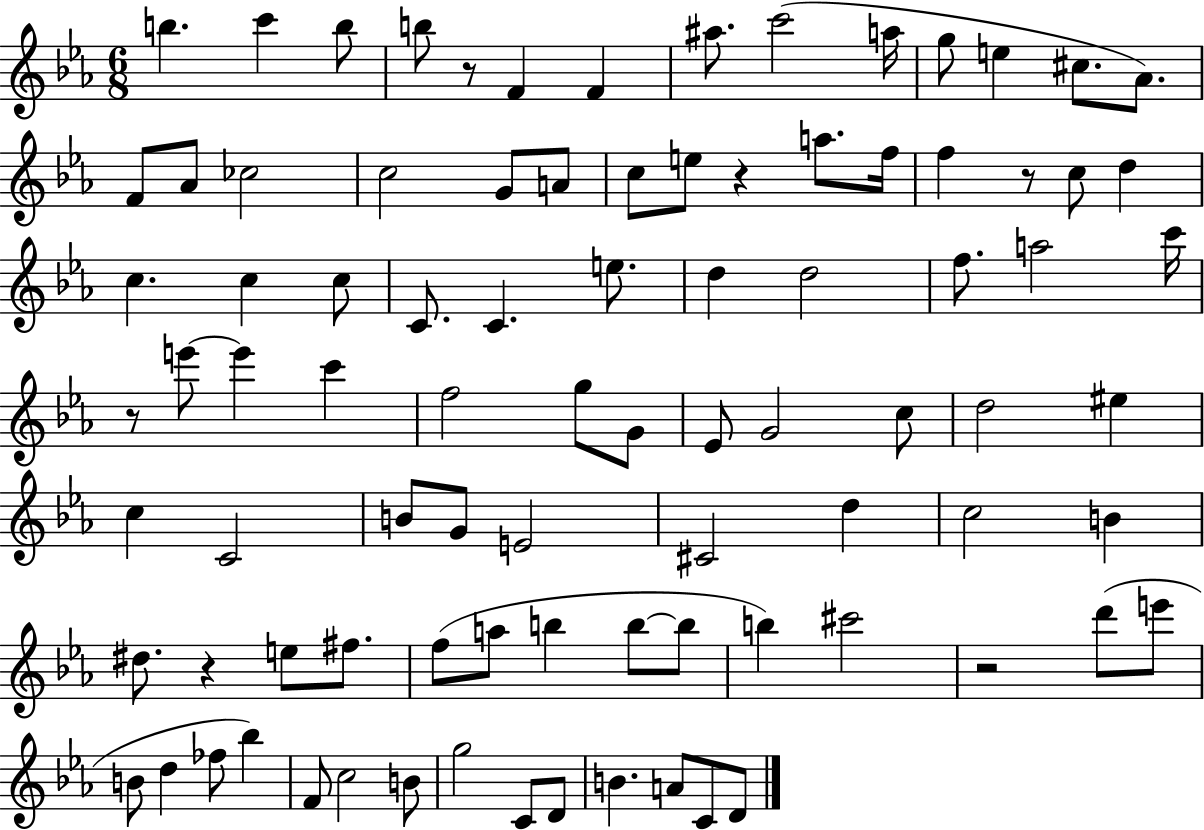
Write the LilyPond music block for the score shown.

{
  \clef treble
  \numericTimeSignature
  \time 6/8
  \key ees \major
  b''4. c'''4 b''8 | b''8 r8 f'4 f'4 | ais''8. c'''2( a''16 | g''8 e''4 cis''8. aes'8.) | \break f'8 aes'8 ces''2 | c''2 g'8 a'8 | c''8 e''8 r4 a''8. f''16 | f''4 r8 c''8 d''4 | \break c''4. c''4 c''8 | c'8. c'4. e''8. | d''4 d''2 | f''8. a''2 c'''16 | \break r8 e'''8~ e'''4 c'''4 | f''2 g''8 g'8 | ees'8 g'2 c''8 | d''2 eis''4 | \break c''4 c'2 | b'8 g'8 e'2 | cis'2 d''4 | c''2 b'4 | \break dis''8. r4 e''8 fis''8. | f''8( a''8 b''4 b''8~ b''8 | b''4) cis'''2 | r2 d'''8( e'''8 | \break b'8 d''4 fes''8 bes''4) | f'8 c''2 b'8 | g''2 c'8 d'8 | b'4. a'8 c'8 d'8 | \break \bar "|."
}